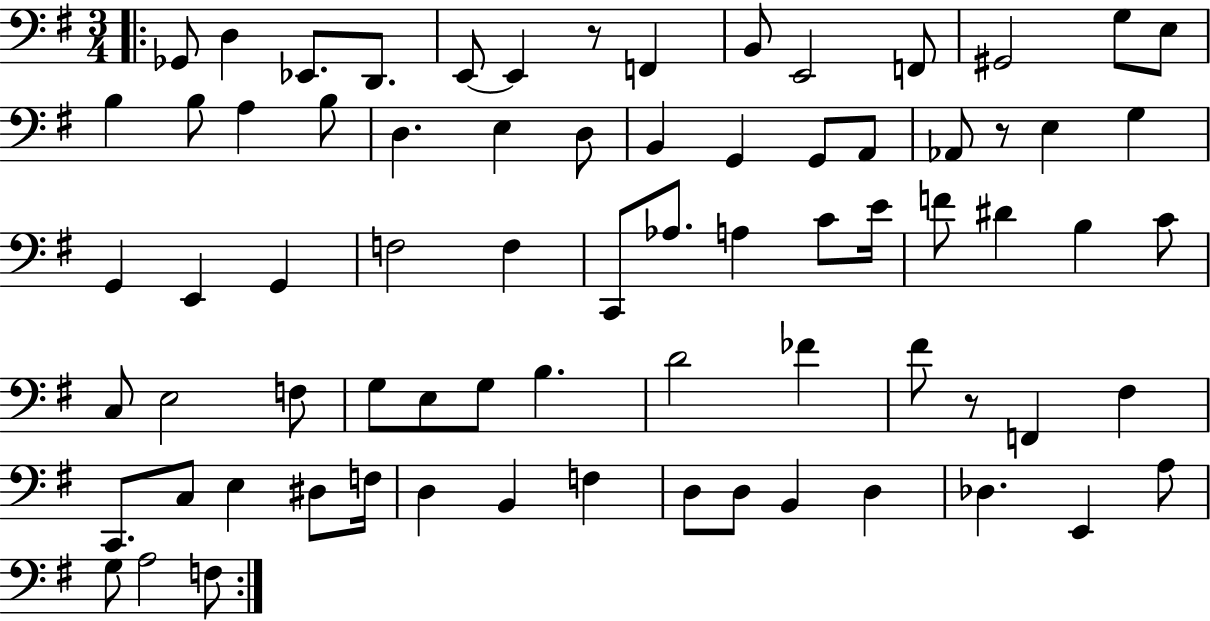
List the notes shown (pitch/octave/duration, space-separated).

Gb2/e D3/q Eb2/e. D2/e. E2/e E2/q R/e F2/q B2/e E2/h F2/e G#2/h G3/e E3/e B3/q B3/e A3/q B3/e D3/q. E3/q D3/e B2/q G2/q G2/e A2/e Ab2/e R/e E3/q G3/q G2/q E2/q G2/q F3/h F3/q C2/e Ab3/e. A3/q C4/e E4/s F4/e D#4/q B3/q C4/e C3/e E3/h F3/e G3/e E3/e G3/e B3/q. D4/h Fb4/q F#4/e R/e F2/q F#3/q C2/e. C3/e E3/q D#3/e F3/s D3/q B2/q F3/q D3/e D3/e B2/q D3/q Db3/q. E2/q A3/e G3/e A3/h F3/e